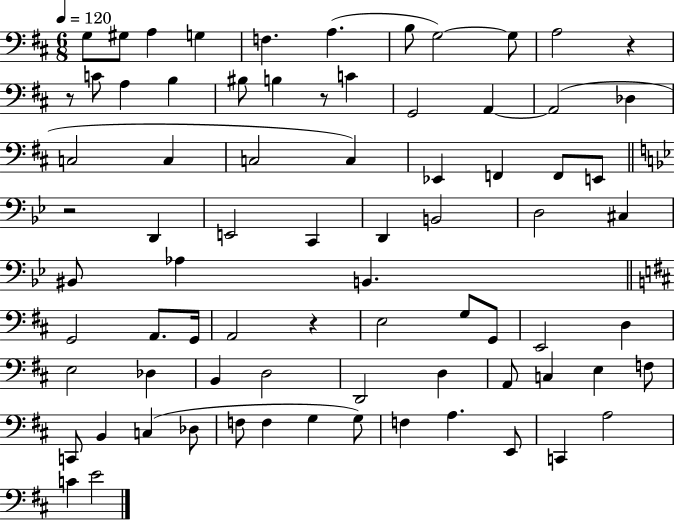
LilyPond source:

{
  \clef bass
  \numericTimeSignature
  \time 6/8
  \key d \major
  \tempo 4 = 120
  g8 gis8 a4 g4 | f4. a4.( | b8 g2~) g8 | a2 r4 | \break r8 c'8 a4 b4 | bis8 b4 r8 c'4 | g,2 a,4~ | a,2( des4 | \break c2 c4 | c2 c4) | ees,4 f,4 f,8 e,8 | \bar "||" \break \key g \minor r2 d,4 | e,2 c,4 | d,4 b,2 | d2 cis4 | \break bis,8 aes4 b,4. | \bar "||" \break \key d \major g,2 a,8. g,16 | a,2 r4 | e2 g8 g,8 | e,2 d4 | \break e2 des4 | b,4 d2 | d,2 d4 | a,8 c4 e4 f8 | \break c,8 b,4 c4( des8 | f8 f4 g4 g8) | f4 a4. e,8 | c,4 a2 | \break c'4 e'2 | \bar "|."
}